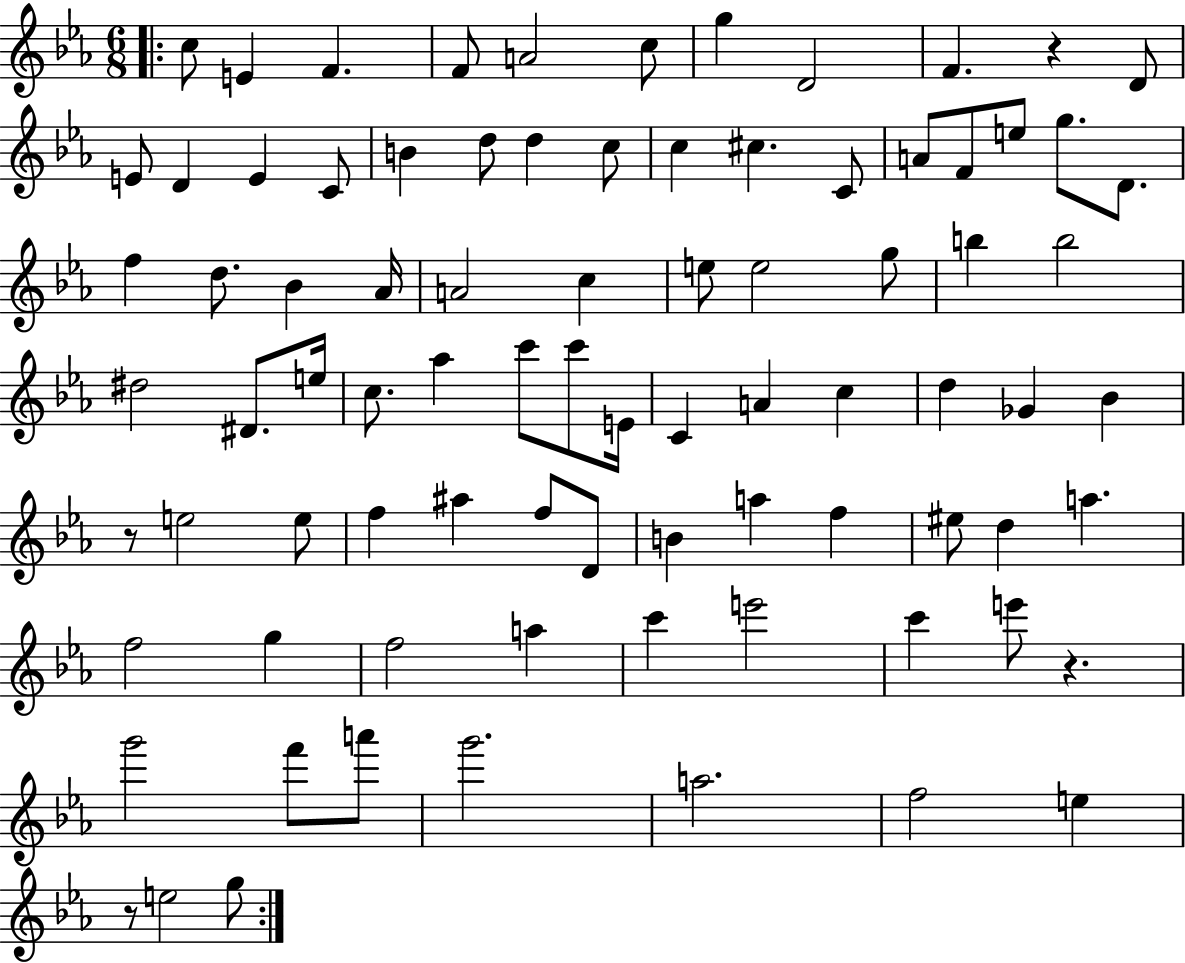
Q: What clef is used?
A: treble